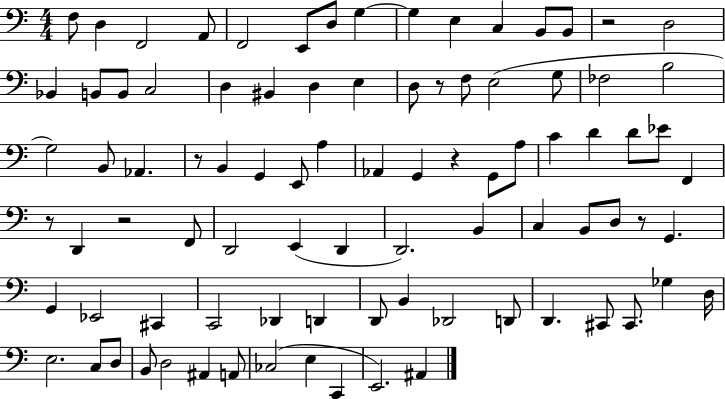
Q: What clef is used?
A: bass